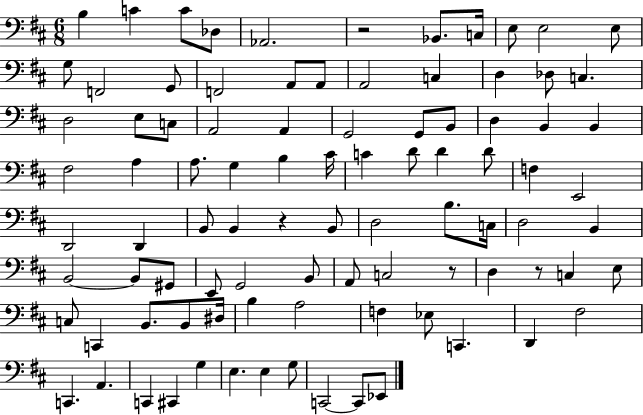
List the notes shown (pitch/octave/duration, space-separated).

B3/q C4/q C4/e Db3/e Ab2/h. R/h Bb2/e. C3/s E3/e E3/h E3/e G3/e F2/h G2/e F2/h A2/e A2/e A2/h C3/q D3/q Db3/e C3/q. D3/h E3/e C3/e A2/h A2/q G2/h G2/e B2/e D3/q B2/q B2/q F#3/h A3/q A3/e. G3/q B3/q C#4/s C4/q D4/e D4/q D4/e F3/q E2/h D2/h D2/q B2/e B2/q R/q B2/e D3/h B3/e. C3/s D3/h B2/q B2/h B2/e G#2/e E2/e G2/h B2/e A2/e C3/h R/e D3/q R/e C3/q E3/e C3/e C2/q B2/e. B2/e D#3/s B3/q A3/h F3/q Eb3/e C2/q. D2/q F#3/h C2/q. A2/q. C2/q C#2/q G3/q E3/q. E3/q G3/e C2/h C2/e Eb2/e